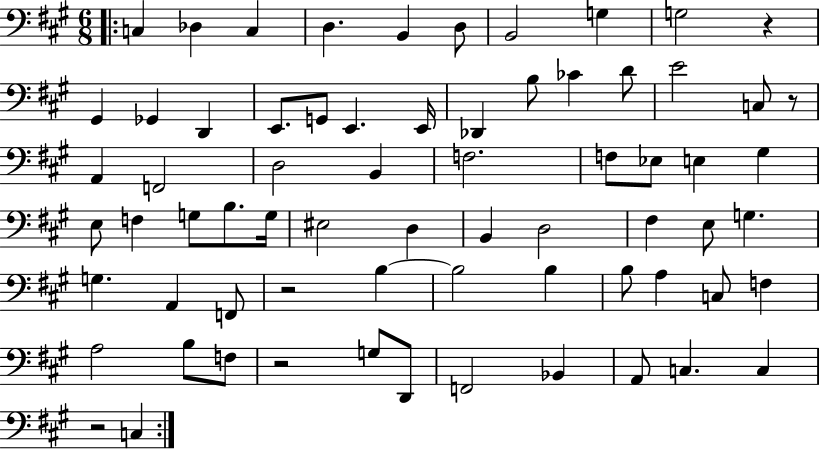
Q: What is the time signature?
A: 6/8